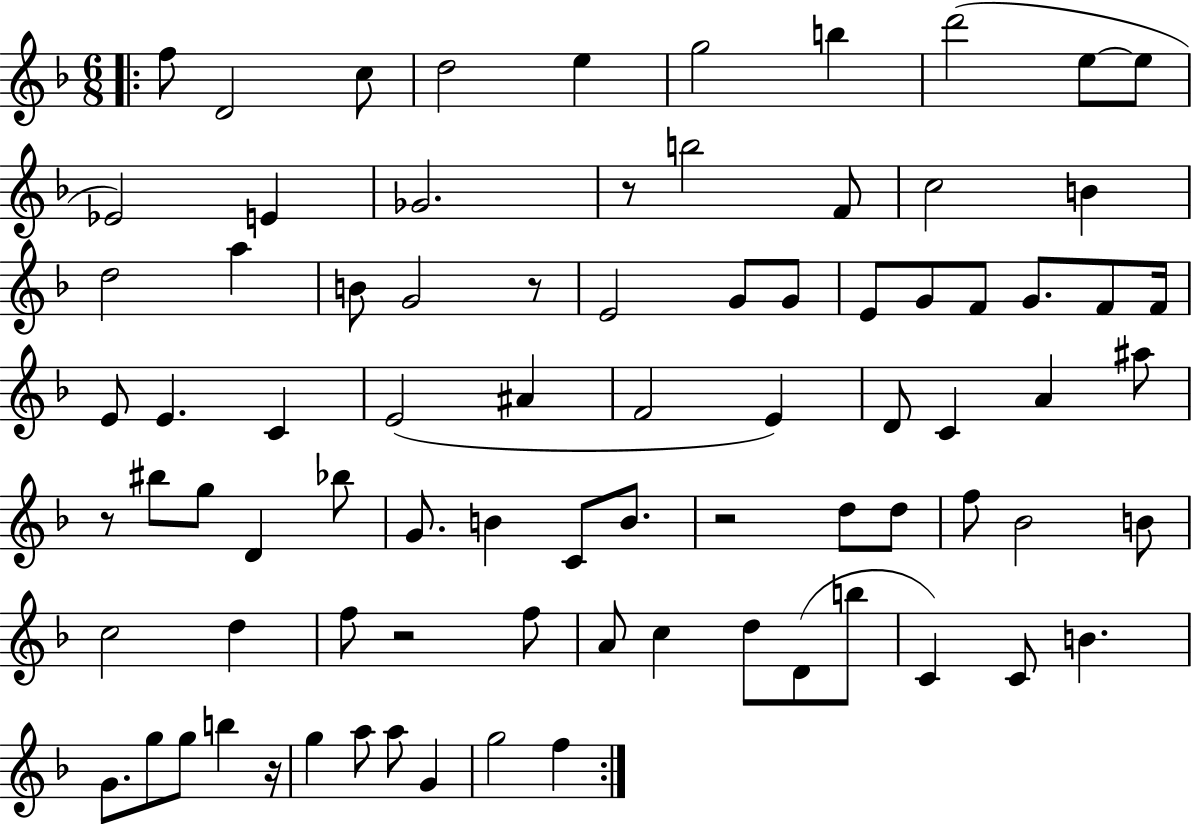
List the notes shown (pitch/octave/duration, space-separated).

F5/e D4/h C5/e D5/h E5/q G5/h B5/q D6/h E5/e E5/e Eb4/h E4/q Gb4/h. R/e B5/h F4/e C5/h B4/q D5/h A5/q B4/e G4/h R/e E4/h G4/e G4/e E4/e G4/e F4/e G4/e. F4/e F4/s E4/e E4/q. C4/q E4/h A#4/q F4/h E4/q D4/e C4/q A4/q A#5/e R/e B#5/e G5/e D4/q Bb5/e G4/e. B4/q C4/e B4/e. R/h D5/e D5/e F5/e Bb4/h B4/e C5/h D5/q F5/e R/h F5/e A4/e C5/q D5/e D4/e B5/e C4/q C4/e B4/q. G4/e. G5/e G5/e B5/q R/s G5/q A5/e A5/e G4/q G5/h F5/q